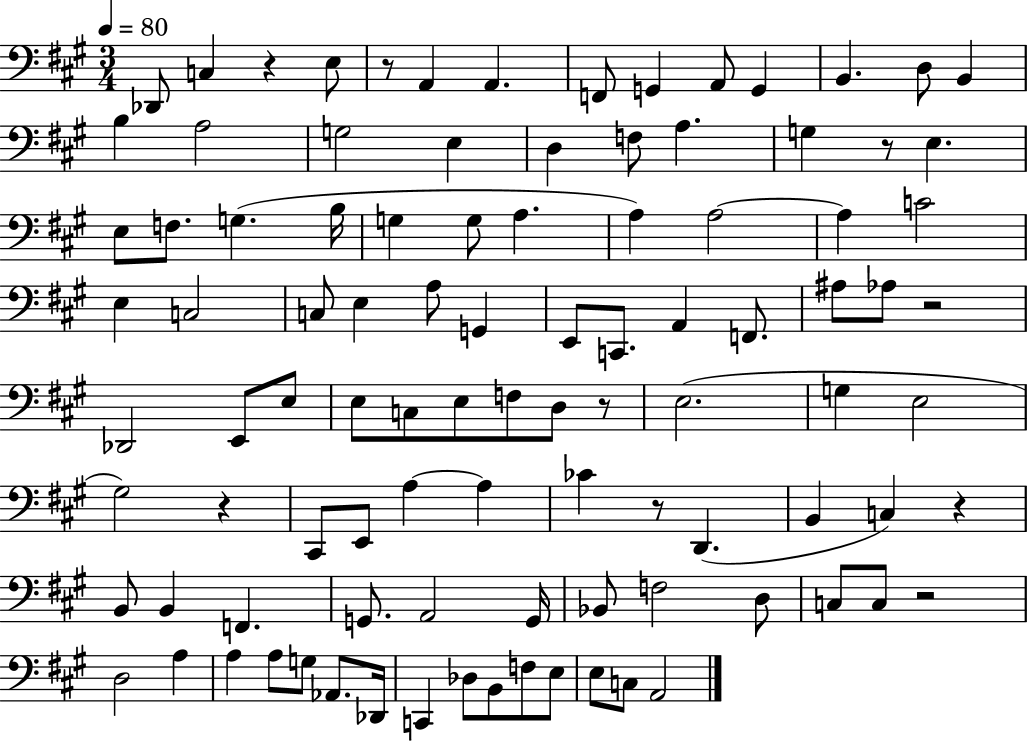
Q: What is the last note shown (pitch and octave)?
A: A2